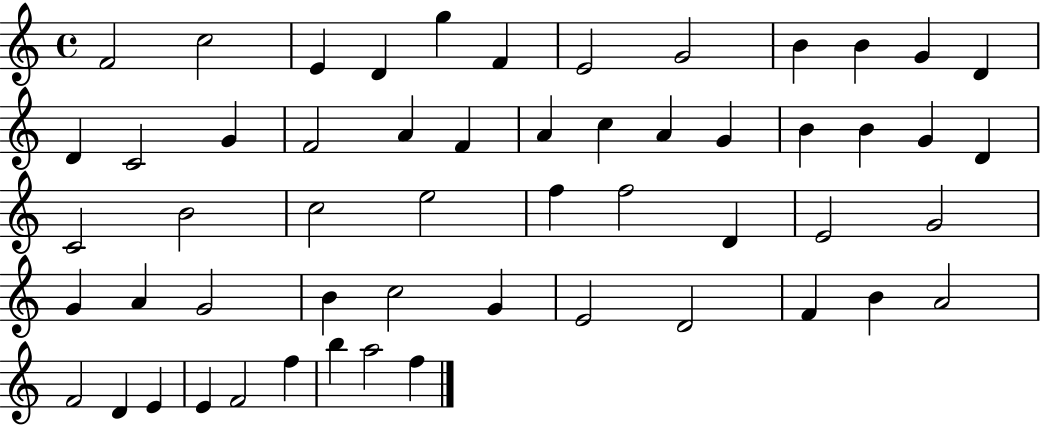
X:1
T:
M:C
L:1/8
K:C
F4 c4 | E2 D2 g2 F2 | E4 G4 | B2 B2 G2 D2 |
D2 C4 G2 | F4 A2 F2 | A2 c2 A2 G2 | B2 B2 G2 D2 |
C4 B4 | c4 e4 | f2 f4 D2 | E4 G4 |
G2 A2 G4 | B2 c4 G2 | E4 D4 | F2 B2 A4 |
F4 D2 E2 | E2 F4 f2 | b2 a4 f2 |]